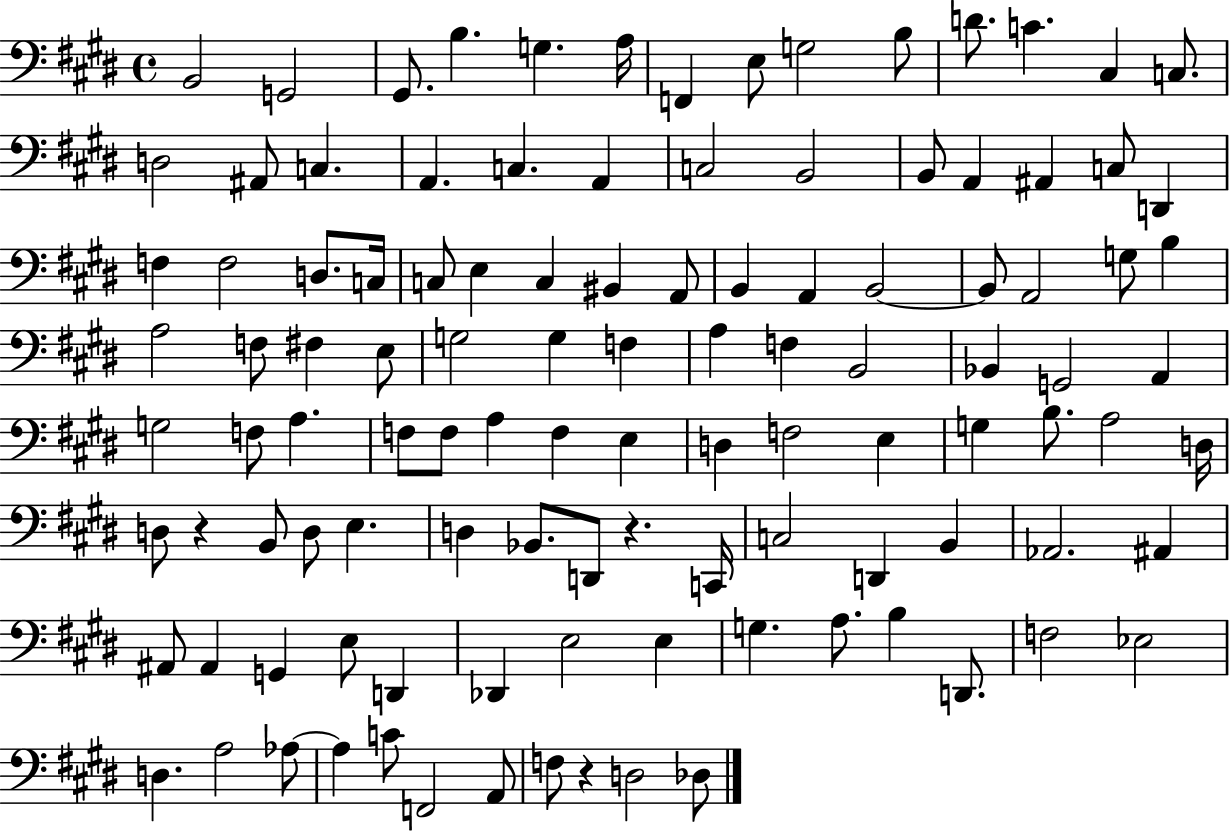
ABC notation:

X:1
T:
M:C
L:1/8
K:E clef=bass
B,,4 =G,,4 | G,,3/2 B,3 =G,3 A,/2 | =F,,2 E, =G,4 B, | =D3/2 =C3 ^C,2 =C,3/2 |
=D,4 ^A,, =C,3 | A,,3 =C,3 A,,2 | =C,4 B,,4 | B,, A,,2 ^A,,2 =C, =D,,2 |
=F,2 =F,4 =D,3/2 =C,/2 | =C, E,2 =C,2 ^B,,2 A,, | B,,2 A,,2 B,,4- | B,, A,,4 =G, B,2 |
A,4 =F, ^F,2 E, | =G,4 =G,2 =F,2 | A,2 =F,2 B,,4 | _B,,2 =G,,4 A,,2 |
=G,4 =F, A,3 | =F, =F, A,2 =F,2 E,2 | =D,2 =F,4 E,2 | =G,2 B,3/2 A,4 =D,/2 |
=D, z2 B,, =D, E,3 | =D,2 _B,,3/2 =D,, z3 =C,,/2 | =C,4 =D,,2 B,,2 | _A,,6 ^A,,2 |
^A,, ^A,,2 =G,,2 E, =D,,2 | _D,,2 E,4 E,2 | =G,3 A,3/2 B,2 =D,,3/2 | =F,4 _E,4 |
=D,3 A,4 _A,- | _A,2 =C =F,,4 =A,, | =F, z2 =D,4 _D, |]